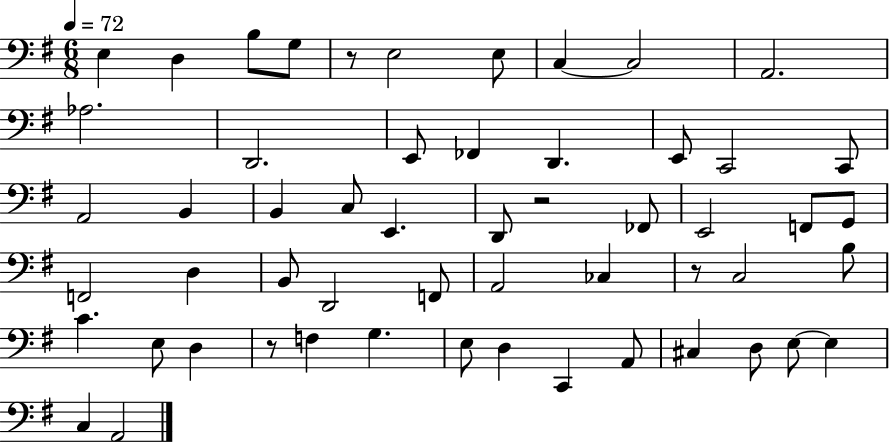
E3/q D3/q B3/e G3/e R/e E3/h E3/e C3/q C3/h A2/h. Ab3/h. D2/h. E2/e Fb2/q D2/q. E2/e C2/h C2/e A2/h B2/q B2/q C3/e E2/q. D2/e R/h Fb2/e E2/h F2/e G2/e F2/h D3/q B2/e D2/h F2/e A2/h Cb3/q R/e C3/h B3/e C4/q. E3/e D3/q R/e F3/q G3/q. E3/e D3/q C2/q A2/e C#3/q D3/e E3/e E3/q C3/q A2/h